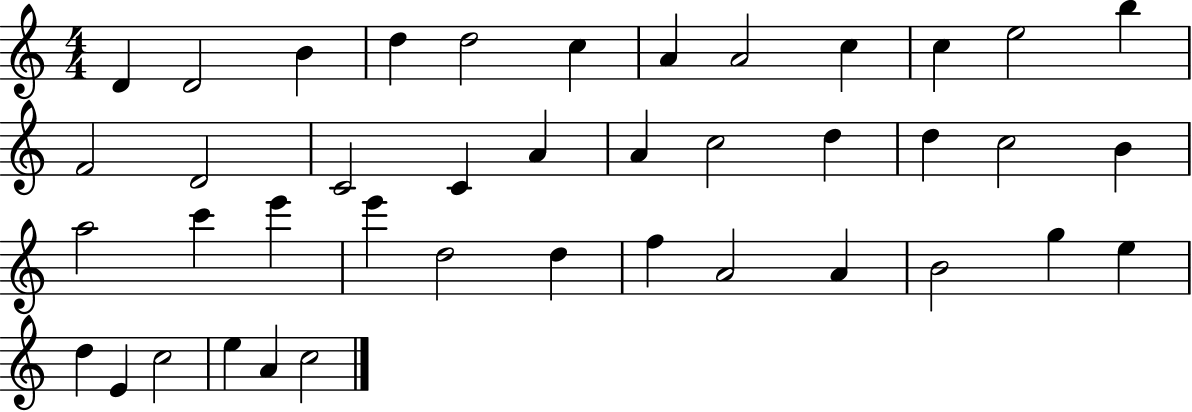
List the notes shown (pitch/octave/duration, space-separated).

D4/q D4/h B4/q D5/q D5/h C5/q A4/q A4/h C5/q C5/q E5/h B5/q F4/h D4/h C4/h C4/q A4/q A4/q C5/h D5/q D5/q C5/h B4/q A5/h C6/q E6/q E6/q D5/h D5/q F5/q A4/h A4/q B4/h G5/q E5/q D5/q E4/q C5/h E5/q A4/q C5/h